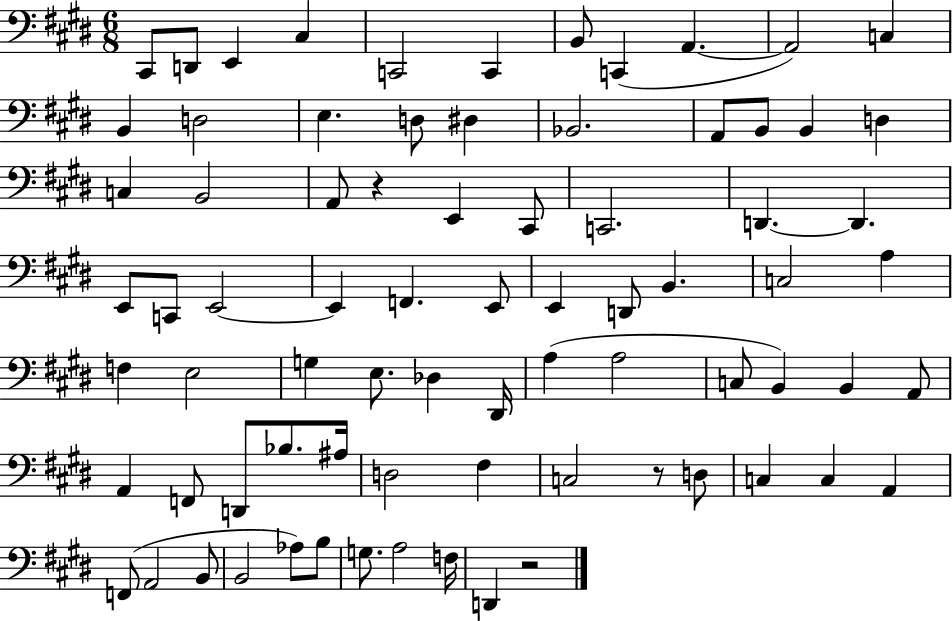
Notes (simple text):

C#2/e D2/e E2/q C#3/q C2/h C2/q B2/e C2/q A2/q. A2/h C3/q B2/q D3/h E3/q. D3/e D#3/q Bb2/h. A2/e B2/e B2/q D3/q C3/q B2/h A2/e R/q E2/q C#2/e C2/h. D2/q. D2/q. E2/e C2/e E2/h E2/q F2/q. E2/e E2/q D2/e B2/q. C3/h A3/q F3/q E3/h G3/q E3/e. Db3/q D#2/s A3/q A3/h C3/e B2/q B2/q A2/e A2/q F2/e D2/e Bb3/e. A#3/s D3/h F#3/q C3/h R/e D3/e C3/q C3/q A2/q F2/e A2/h B2/e B2/h Ab3/e B3/e G3/e. A3/h F3/s D2/q R/h